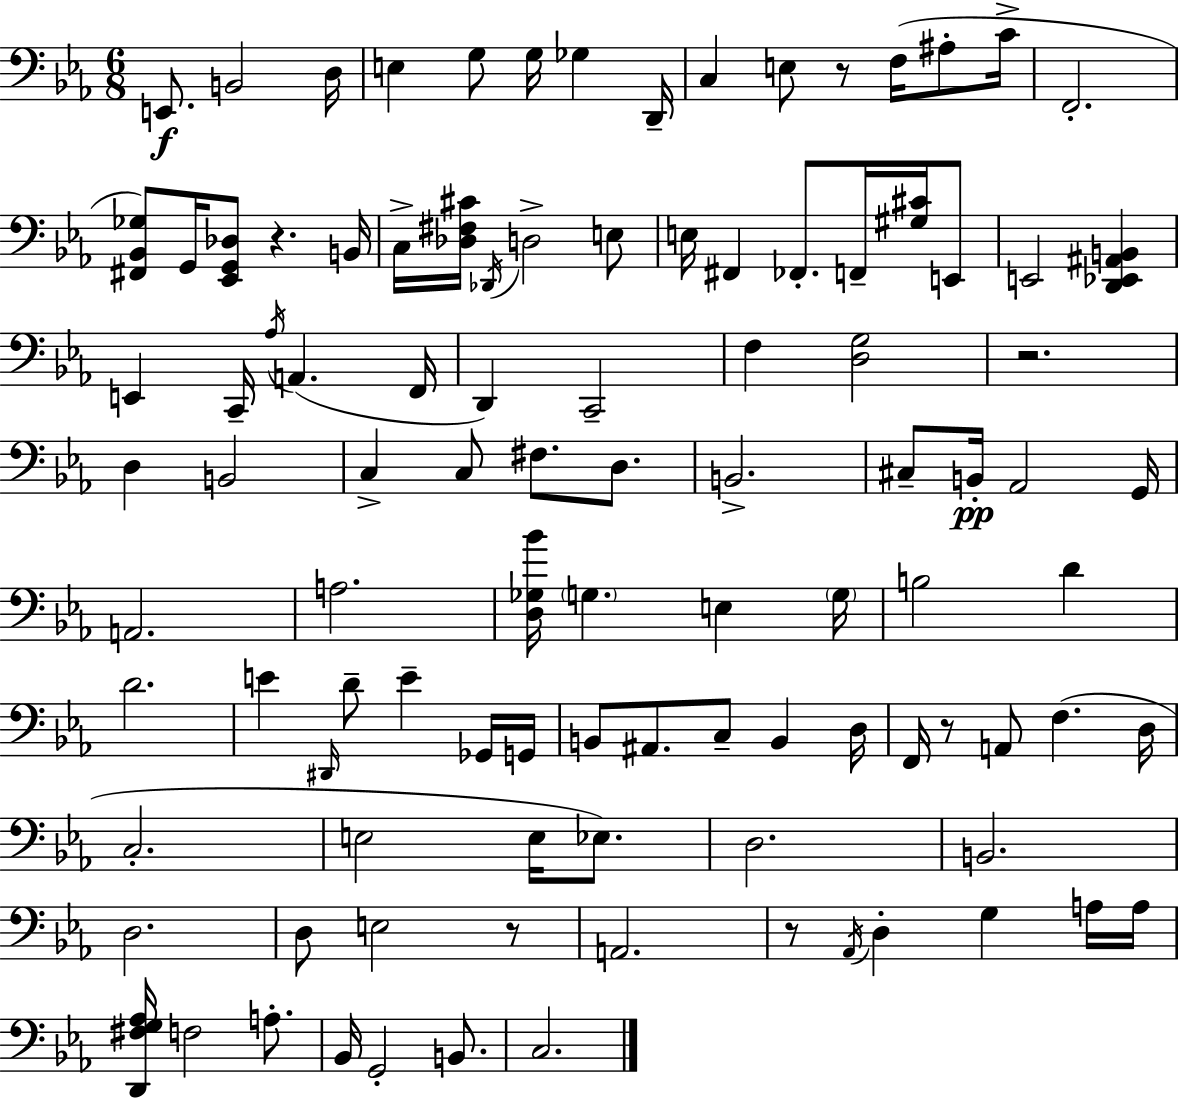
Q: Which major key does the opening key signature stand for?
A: Eb major